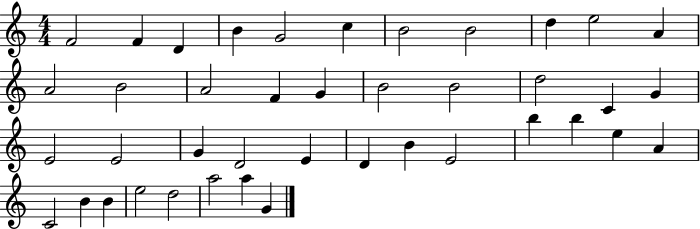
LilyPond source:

{
  \clef treble
  \numericTimeSignature
  \time 4/4
  \key c \major
  f'2 f'4 d'4 | b'4 g'2 c''4 | b'2 b'2 | d''4 e''2 a'4 | \break a'2 b'2 | a'2 f'4 g'4 | b'2 b'2 | d''2 c'4 g'4 | \break e'2 e'2 | g'4 d'2 e'4 | d'4 b'4 e'2 | b''4 b''4 e''4 a'4 | \break c'2 b'4 b'4 | e''2 d''2 | a''2 a''4 g'4 | \bar "|."
}